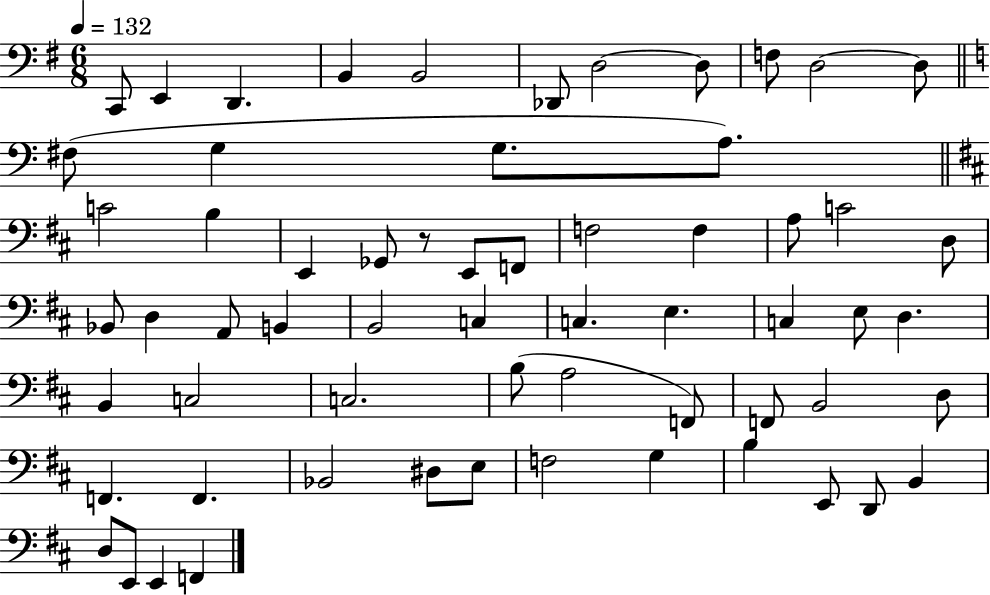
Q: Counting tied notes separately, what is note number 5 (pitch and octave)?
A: B2